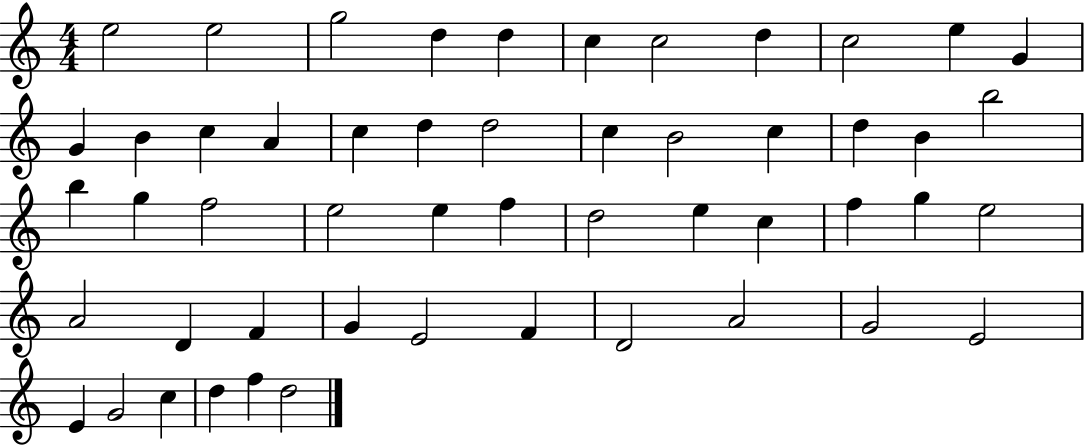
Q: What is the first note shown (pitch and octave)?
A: E5